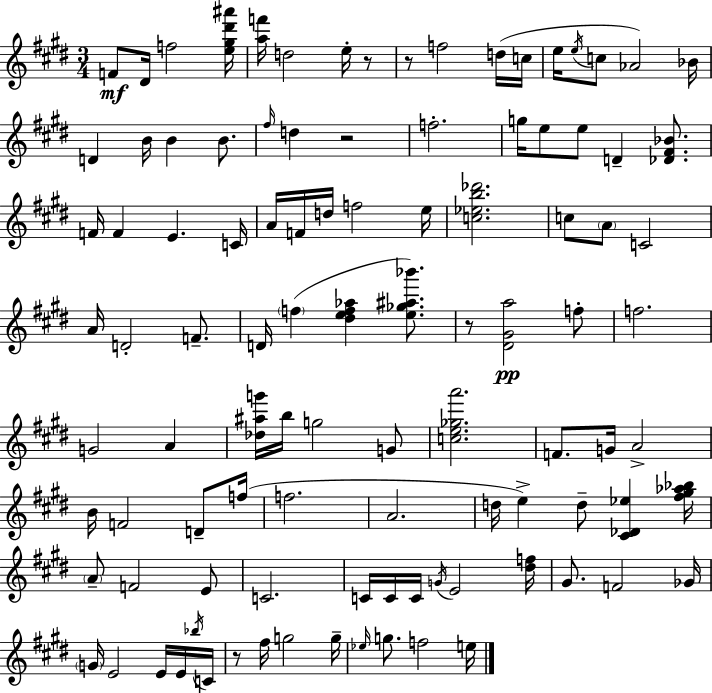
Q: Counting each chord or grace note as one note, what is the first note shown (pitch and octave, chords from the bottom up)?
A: F4